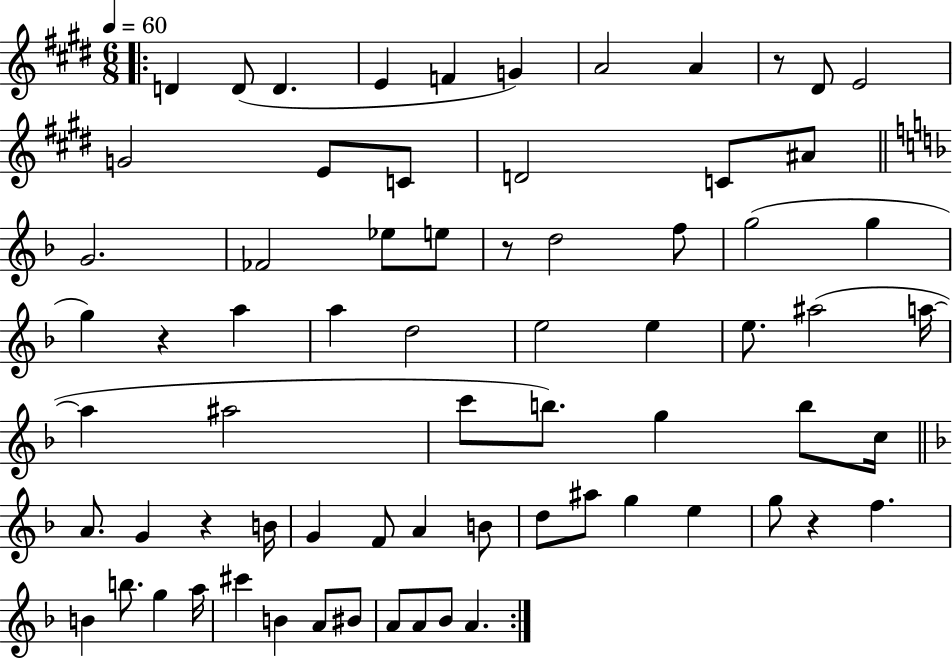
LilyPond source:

{
  \clef treble
  \numericTimeSignature
  \time 6/8
  \key e \major
  \tempo 4 = 60
  \repeat volta 2 { \bar ".|:" d'4 d'8( d'4. | e'4 f'4 g'4) | a'2 a'4 | r8 dis'8 e'2 | \break g'2 e'8 c'8 | d'2 c'8 ais'8 | \bar "||" \break \key f \major g'2. | fes'2 ees''8 e''8 | r8 d''2 f''8 | g''2( g''4 | \break g''4) r4 a''4 | a''4 d''2 | e''2 e''4 | e''8. ais''2( a''16~ | \break a''4 ais''2 | c'''8 b''8.) g''4 b''8 c''16 | \bar "||" \break \key f \major a'8. g'4 r4 b'16 | g'4 f'8 a'4 b'8 | d''8 ais''8 g''4 e''4 | g''8 r4 f''4. | \break b'4 b''8. g''4 a''16 | cis'''4 b'4 a'8 bis'8 | a'8 a'8 bes'8 a'4. | }
}